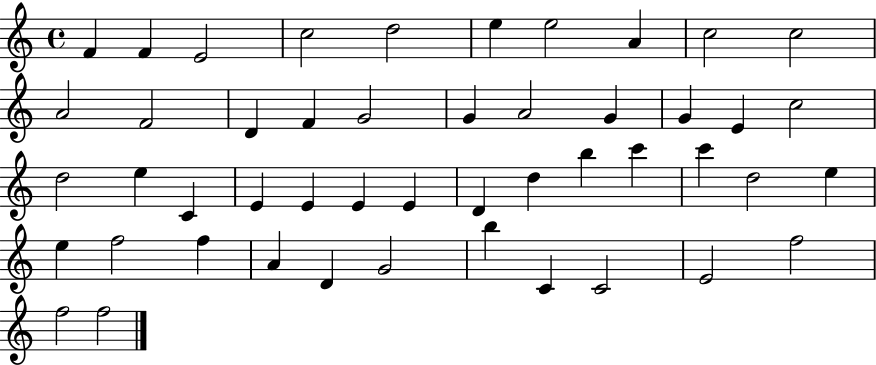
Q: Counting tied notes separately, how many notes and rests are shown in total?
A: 48